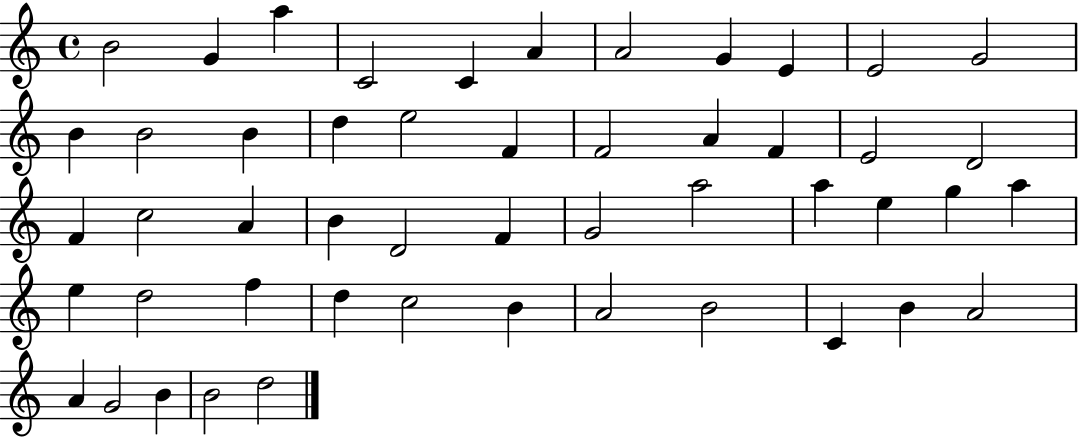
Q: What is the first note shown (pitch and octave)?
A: B4